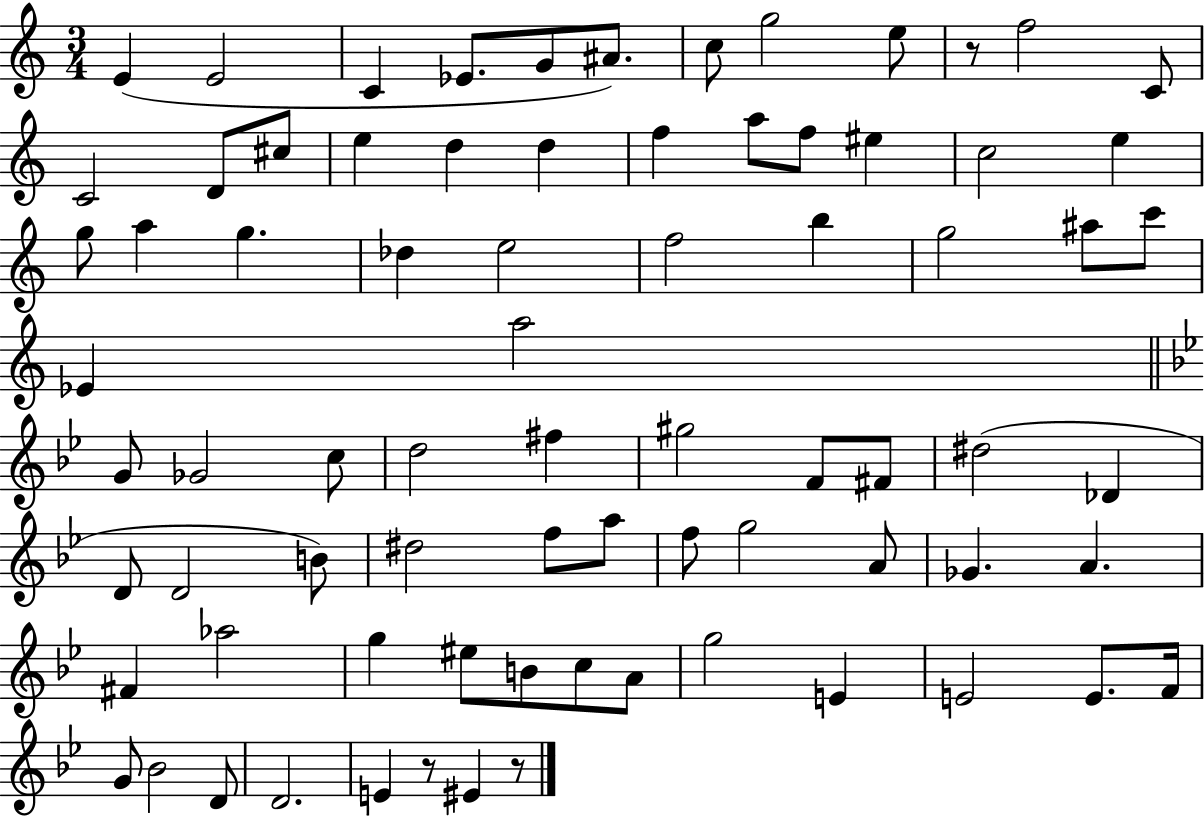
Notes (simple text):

E4/q E4/h C4/q Eb4/e. G4/e A#4/e. C5/e G5/h E5/e R/e F5/h C4/e C4/h D4/e C#5/e E5/q D5/q D5/q F5/q A5/e F5/e E#5/q C5/h E5/q G5/e A5/q G5/q. Db5/q E5/h F5/h B5/q G5/h A#5/e C6/e Eb4/q A5/h G4/e Gb4/h C5/e D5/h F#5/q G#5/h F4/e F#4/e D#5/h Db4/q D4/e D4/h B4/e D#5/h F5/e A5/e F5/e G5/h A4/e Gb4/q. A4/q. F#4/q Ab5/h G5/q E#5/e B4/e C5/e A4/e G5/h E4/q E4/h E4/e. F4/s G4/e Bb4/h D4/e D4/h. E4/q R/e E#4/q R/e